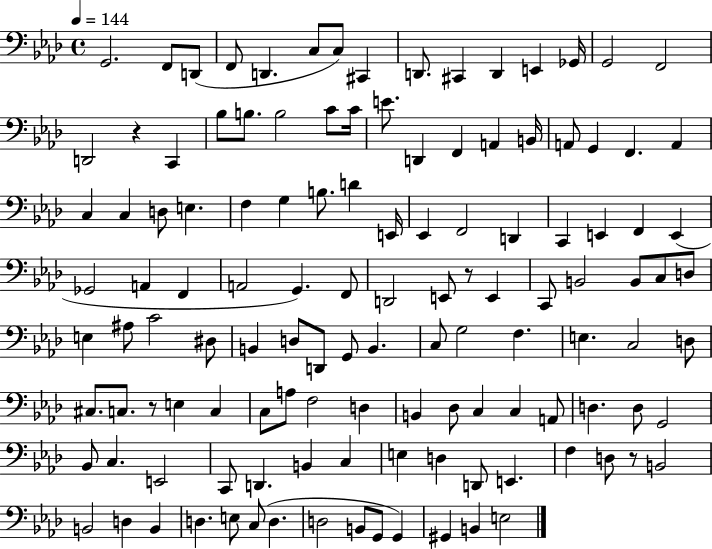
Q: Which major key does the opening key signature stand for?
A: Ab major